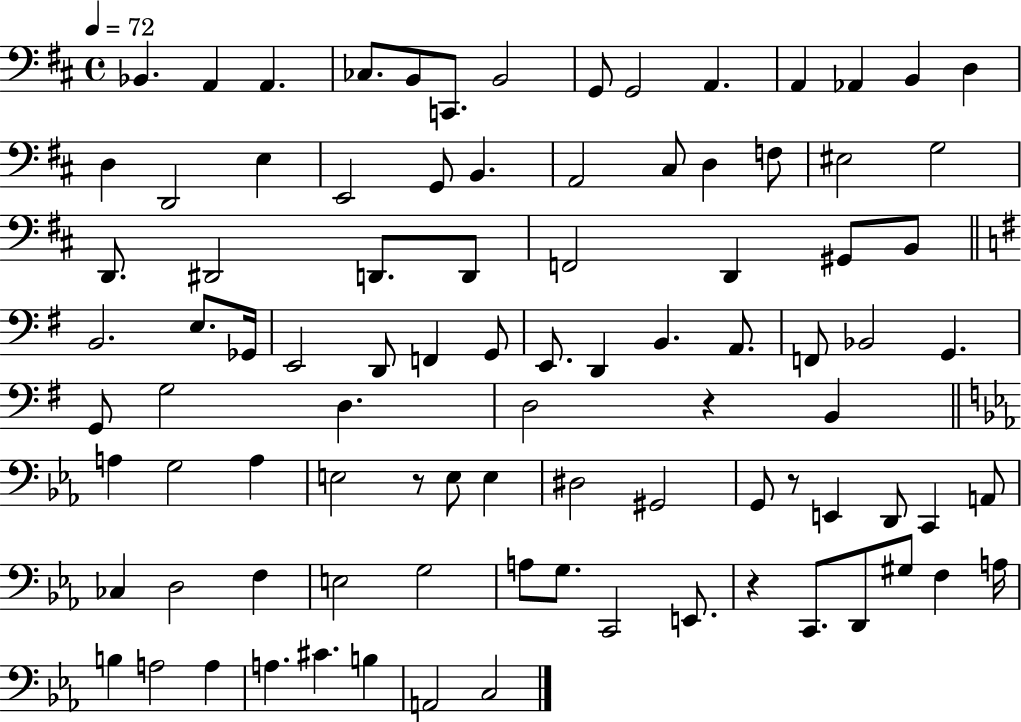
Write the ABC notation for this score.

X:1
T:
M:C
L:1/8
Q:1/4=72
K:D clef=bass
_B,,3 A,,2 A,,3 | _C,3/2 B,, =C,,3/2 B,,4 | G,, G,,4 A,,3 | A,,2 _A,,2 B,,2 D,2 |
D,2 D,,4 E,2 | E,,4 G,, B,,3 | A,,4 C, D,2 =F, | ^E,4 G,4 |
D,,3/2 ^D,,4 =D,,3/2 =D,, | =F,,4 D,,2 ^G,, B,, ||
K:G clef=bass
B,,6 E,3/2 _G,,/2 | E,,4 D,, =F,,2 G,, | E,,3/2 D,,2 B,,3 A,,3/2 | =F,, _B,,4 G,,3 |
G,, G,4 D,3 | D,4 z2 B,,2 ||
K:Cm clef=bass
=A,2 G,4 =A,2 | =E,4 z =E, =E,2 | ^D,4 ^G,,4 | G,, z =E,,2 D,, C,,2 =A,, |
_C,2 D,4 F,2 | =E,4 G,4 | =A, G,3/2 C,,4 =E,,3/2 | z2 C,,3/2 D,, ^G, F,2 =A,/2 |
=B,2 =A,4 =A,2 | =A,3 ^C3 =B,2 | =A,,4 C,4 |]